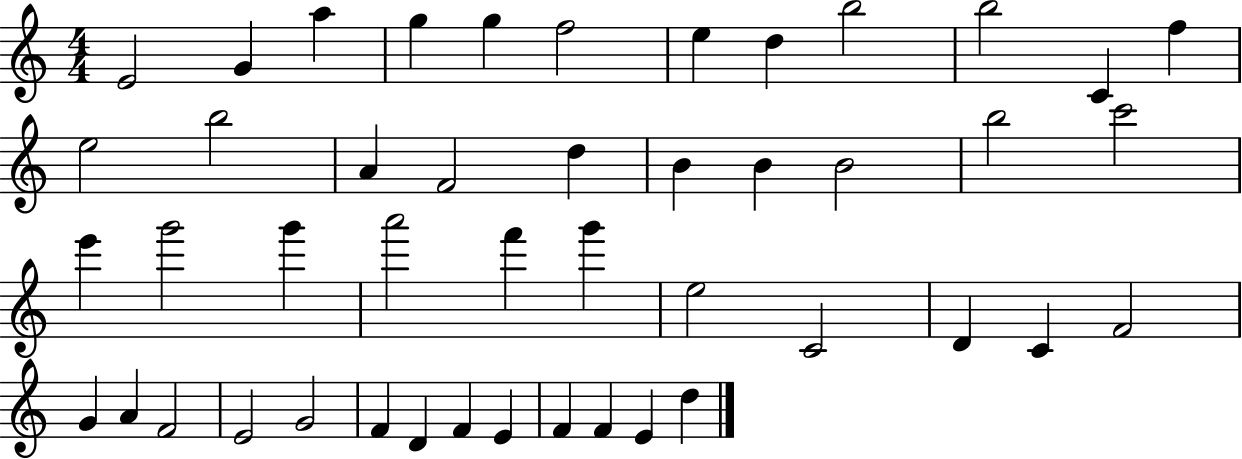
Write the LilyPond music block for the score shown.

{
  \clef treble
  \numericTimeSignature
  \time 4/4
  \key c \major
  e'2 g'4 a''4 | g''4 g''4 f''2 | e''4 d''4 b''2 | b''2 c'4 f''4 | \break e''2 b''2 | a'4 f'2 d''4 | b'4 b'4 b'2 | b''2 c'''2 | \break e'''4 g'''2 g'''4 | a'''2 f'''4 g'''4 | e''2 c'2 | d'4 c'4 f'2 | \break g'4 a'4 f'2 | e'2 g'2 | f'4 d'4 f'4 e'4 | f'4 f'4 e'4 d''4 | \break \bar "|."
}